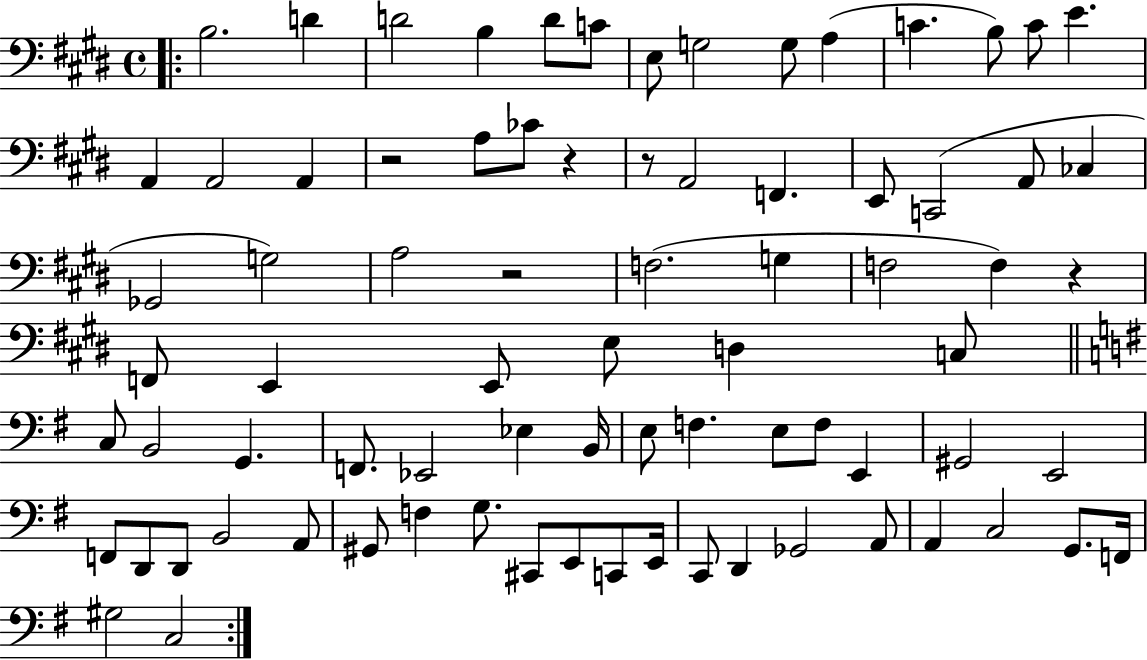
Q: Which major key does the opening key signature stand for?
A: E major